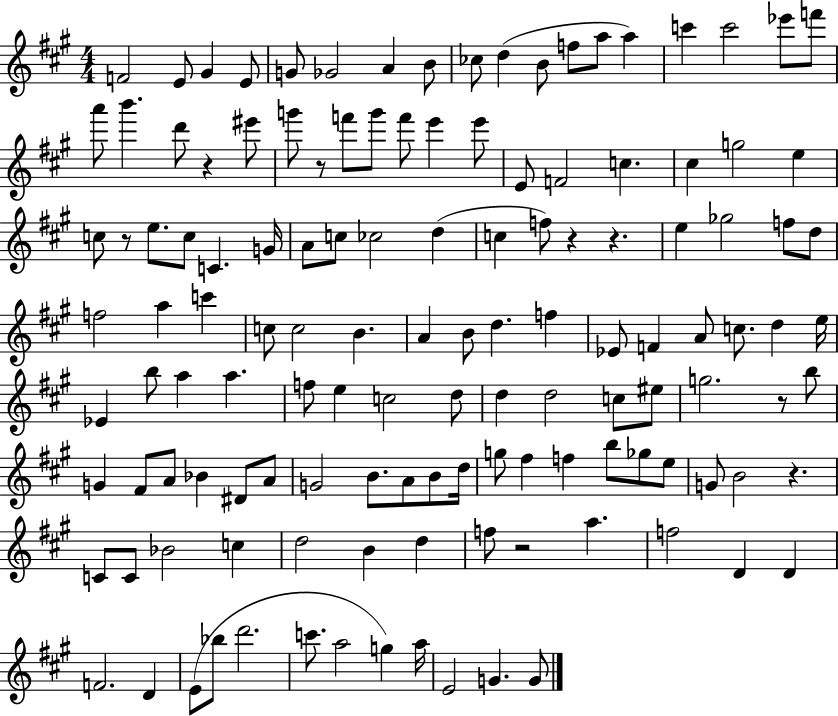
F4/h E4/e G#4/q E4/e G4/e Gb4/h A4/q B4/e Cb5/e D5/q B4/e F5/e A5/e A5/q C6/q C6/h Eb6/e F6/e A6/e B6/q. D6/e R/q E#6/e G6/e R/e F6/e G6/e F6/e E6/q E6/e E4/e F4/h C5/q. C#5/q G5/h E5/q C5/e R/e E5/e. C5/e C4/q. G4/s A4/e C5/e Cb5/h D5/q C5/q F5/e R/q R/q. E5/q Gb5/h F5/e D5/e F5/h A5/q C6/q C5/e C5/h B4/q. A4/q B4/e D5/q. F5/q Eb4/e F4/q A4/e C5/e. D5/q E5/s Eb4/q B5/e A5/q A5/q. F5/e E5/q C5/h D5/e D5/q D5/h C5/e E#5/e G5/h. R/e B5/e G4/q F#4/e A4/e Bb4/q D#4/e A4/e G4/h B4/e. A4/e B4/e D5/s G5/e F#5/q F5/q B5/e Gb5/e E5/e G4/e B4/h R/q. C4/e C4/e Bb4/h C5/q D5/h B4/q D5/q F5/e R/h A5/q. F5/h D4/q D4/q F4/h. D4/q E4/e Bb5/e D6/h. C6/e. A5/h G5/q A5/s E4/h G4/q. G4/e